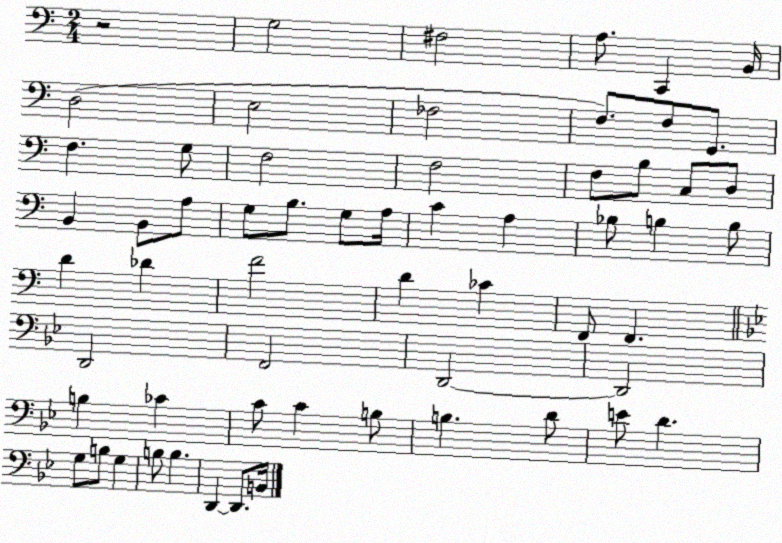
X:1
T:
M:2/4
L:1/8
K:C clef=bass
z4 | G,4 | ^F,4 | A,3/2 C,,2 B,,/2 |
(D,4 | E,4 | _F,4 | F,3/2) F, G,,3/2 |
F,3 G, | F,4 | F,4 | F, B, C, D, |
B,,2 B,, A, | G, B,3/2 G, A,/2 | C2 A,2 | _B, =B,2 =B, |
D2 _D2 | F4 | D2 _C2 | F,, F,,3 ||
K:Bb clef=bass
D,,4 | F,,4 | D,,4- | D,,4 |
=B,2 _C2 | C C2 =B, | =B,3 D | =E D3 |
G, =B, G,2 | =B, =B,3 | D,,2- D,,3/2 =B,,/2 |]